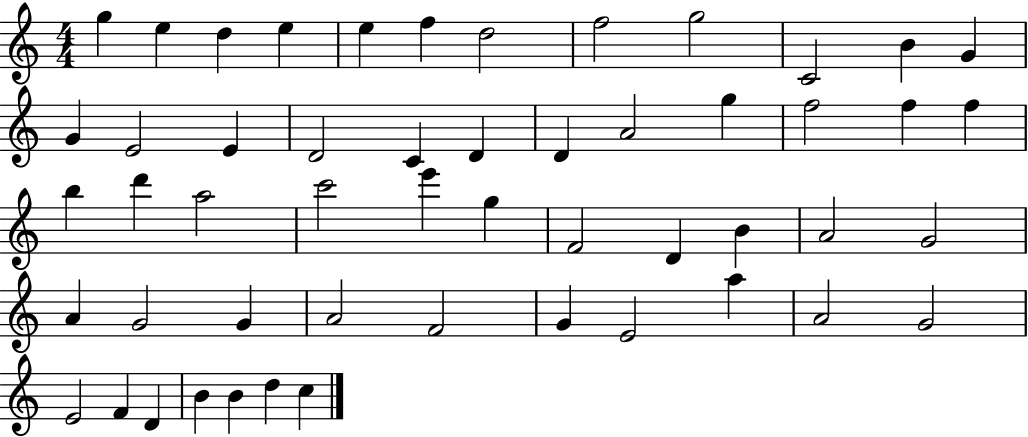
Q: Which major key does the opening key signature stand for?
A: C major